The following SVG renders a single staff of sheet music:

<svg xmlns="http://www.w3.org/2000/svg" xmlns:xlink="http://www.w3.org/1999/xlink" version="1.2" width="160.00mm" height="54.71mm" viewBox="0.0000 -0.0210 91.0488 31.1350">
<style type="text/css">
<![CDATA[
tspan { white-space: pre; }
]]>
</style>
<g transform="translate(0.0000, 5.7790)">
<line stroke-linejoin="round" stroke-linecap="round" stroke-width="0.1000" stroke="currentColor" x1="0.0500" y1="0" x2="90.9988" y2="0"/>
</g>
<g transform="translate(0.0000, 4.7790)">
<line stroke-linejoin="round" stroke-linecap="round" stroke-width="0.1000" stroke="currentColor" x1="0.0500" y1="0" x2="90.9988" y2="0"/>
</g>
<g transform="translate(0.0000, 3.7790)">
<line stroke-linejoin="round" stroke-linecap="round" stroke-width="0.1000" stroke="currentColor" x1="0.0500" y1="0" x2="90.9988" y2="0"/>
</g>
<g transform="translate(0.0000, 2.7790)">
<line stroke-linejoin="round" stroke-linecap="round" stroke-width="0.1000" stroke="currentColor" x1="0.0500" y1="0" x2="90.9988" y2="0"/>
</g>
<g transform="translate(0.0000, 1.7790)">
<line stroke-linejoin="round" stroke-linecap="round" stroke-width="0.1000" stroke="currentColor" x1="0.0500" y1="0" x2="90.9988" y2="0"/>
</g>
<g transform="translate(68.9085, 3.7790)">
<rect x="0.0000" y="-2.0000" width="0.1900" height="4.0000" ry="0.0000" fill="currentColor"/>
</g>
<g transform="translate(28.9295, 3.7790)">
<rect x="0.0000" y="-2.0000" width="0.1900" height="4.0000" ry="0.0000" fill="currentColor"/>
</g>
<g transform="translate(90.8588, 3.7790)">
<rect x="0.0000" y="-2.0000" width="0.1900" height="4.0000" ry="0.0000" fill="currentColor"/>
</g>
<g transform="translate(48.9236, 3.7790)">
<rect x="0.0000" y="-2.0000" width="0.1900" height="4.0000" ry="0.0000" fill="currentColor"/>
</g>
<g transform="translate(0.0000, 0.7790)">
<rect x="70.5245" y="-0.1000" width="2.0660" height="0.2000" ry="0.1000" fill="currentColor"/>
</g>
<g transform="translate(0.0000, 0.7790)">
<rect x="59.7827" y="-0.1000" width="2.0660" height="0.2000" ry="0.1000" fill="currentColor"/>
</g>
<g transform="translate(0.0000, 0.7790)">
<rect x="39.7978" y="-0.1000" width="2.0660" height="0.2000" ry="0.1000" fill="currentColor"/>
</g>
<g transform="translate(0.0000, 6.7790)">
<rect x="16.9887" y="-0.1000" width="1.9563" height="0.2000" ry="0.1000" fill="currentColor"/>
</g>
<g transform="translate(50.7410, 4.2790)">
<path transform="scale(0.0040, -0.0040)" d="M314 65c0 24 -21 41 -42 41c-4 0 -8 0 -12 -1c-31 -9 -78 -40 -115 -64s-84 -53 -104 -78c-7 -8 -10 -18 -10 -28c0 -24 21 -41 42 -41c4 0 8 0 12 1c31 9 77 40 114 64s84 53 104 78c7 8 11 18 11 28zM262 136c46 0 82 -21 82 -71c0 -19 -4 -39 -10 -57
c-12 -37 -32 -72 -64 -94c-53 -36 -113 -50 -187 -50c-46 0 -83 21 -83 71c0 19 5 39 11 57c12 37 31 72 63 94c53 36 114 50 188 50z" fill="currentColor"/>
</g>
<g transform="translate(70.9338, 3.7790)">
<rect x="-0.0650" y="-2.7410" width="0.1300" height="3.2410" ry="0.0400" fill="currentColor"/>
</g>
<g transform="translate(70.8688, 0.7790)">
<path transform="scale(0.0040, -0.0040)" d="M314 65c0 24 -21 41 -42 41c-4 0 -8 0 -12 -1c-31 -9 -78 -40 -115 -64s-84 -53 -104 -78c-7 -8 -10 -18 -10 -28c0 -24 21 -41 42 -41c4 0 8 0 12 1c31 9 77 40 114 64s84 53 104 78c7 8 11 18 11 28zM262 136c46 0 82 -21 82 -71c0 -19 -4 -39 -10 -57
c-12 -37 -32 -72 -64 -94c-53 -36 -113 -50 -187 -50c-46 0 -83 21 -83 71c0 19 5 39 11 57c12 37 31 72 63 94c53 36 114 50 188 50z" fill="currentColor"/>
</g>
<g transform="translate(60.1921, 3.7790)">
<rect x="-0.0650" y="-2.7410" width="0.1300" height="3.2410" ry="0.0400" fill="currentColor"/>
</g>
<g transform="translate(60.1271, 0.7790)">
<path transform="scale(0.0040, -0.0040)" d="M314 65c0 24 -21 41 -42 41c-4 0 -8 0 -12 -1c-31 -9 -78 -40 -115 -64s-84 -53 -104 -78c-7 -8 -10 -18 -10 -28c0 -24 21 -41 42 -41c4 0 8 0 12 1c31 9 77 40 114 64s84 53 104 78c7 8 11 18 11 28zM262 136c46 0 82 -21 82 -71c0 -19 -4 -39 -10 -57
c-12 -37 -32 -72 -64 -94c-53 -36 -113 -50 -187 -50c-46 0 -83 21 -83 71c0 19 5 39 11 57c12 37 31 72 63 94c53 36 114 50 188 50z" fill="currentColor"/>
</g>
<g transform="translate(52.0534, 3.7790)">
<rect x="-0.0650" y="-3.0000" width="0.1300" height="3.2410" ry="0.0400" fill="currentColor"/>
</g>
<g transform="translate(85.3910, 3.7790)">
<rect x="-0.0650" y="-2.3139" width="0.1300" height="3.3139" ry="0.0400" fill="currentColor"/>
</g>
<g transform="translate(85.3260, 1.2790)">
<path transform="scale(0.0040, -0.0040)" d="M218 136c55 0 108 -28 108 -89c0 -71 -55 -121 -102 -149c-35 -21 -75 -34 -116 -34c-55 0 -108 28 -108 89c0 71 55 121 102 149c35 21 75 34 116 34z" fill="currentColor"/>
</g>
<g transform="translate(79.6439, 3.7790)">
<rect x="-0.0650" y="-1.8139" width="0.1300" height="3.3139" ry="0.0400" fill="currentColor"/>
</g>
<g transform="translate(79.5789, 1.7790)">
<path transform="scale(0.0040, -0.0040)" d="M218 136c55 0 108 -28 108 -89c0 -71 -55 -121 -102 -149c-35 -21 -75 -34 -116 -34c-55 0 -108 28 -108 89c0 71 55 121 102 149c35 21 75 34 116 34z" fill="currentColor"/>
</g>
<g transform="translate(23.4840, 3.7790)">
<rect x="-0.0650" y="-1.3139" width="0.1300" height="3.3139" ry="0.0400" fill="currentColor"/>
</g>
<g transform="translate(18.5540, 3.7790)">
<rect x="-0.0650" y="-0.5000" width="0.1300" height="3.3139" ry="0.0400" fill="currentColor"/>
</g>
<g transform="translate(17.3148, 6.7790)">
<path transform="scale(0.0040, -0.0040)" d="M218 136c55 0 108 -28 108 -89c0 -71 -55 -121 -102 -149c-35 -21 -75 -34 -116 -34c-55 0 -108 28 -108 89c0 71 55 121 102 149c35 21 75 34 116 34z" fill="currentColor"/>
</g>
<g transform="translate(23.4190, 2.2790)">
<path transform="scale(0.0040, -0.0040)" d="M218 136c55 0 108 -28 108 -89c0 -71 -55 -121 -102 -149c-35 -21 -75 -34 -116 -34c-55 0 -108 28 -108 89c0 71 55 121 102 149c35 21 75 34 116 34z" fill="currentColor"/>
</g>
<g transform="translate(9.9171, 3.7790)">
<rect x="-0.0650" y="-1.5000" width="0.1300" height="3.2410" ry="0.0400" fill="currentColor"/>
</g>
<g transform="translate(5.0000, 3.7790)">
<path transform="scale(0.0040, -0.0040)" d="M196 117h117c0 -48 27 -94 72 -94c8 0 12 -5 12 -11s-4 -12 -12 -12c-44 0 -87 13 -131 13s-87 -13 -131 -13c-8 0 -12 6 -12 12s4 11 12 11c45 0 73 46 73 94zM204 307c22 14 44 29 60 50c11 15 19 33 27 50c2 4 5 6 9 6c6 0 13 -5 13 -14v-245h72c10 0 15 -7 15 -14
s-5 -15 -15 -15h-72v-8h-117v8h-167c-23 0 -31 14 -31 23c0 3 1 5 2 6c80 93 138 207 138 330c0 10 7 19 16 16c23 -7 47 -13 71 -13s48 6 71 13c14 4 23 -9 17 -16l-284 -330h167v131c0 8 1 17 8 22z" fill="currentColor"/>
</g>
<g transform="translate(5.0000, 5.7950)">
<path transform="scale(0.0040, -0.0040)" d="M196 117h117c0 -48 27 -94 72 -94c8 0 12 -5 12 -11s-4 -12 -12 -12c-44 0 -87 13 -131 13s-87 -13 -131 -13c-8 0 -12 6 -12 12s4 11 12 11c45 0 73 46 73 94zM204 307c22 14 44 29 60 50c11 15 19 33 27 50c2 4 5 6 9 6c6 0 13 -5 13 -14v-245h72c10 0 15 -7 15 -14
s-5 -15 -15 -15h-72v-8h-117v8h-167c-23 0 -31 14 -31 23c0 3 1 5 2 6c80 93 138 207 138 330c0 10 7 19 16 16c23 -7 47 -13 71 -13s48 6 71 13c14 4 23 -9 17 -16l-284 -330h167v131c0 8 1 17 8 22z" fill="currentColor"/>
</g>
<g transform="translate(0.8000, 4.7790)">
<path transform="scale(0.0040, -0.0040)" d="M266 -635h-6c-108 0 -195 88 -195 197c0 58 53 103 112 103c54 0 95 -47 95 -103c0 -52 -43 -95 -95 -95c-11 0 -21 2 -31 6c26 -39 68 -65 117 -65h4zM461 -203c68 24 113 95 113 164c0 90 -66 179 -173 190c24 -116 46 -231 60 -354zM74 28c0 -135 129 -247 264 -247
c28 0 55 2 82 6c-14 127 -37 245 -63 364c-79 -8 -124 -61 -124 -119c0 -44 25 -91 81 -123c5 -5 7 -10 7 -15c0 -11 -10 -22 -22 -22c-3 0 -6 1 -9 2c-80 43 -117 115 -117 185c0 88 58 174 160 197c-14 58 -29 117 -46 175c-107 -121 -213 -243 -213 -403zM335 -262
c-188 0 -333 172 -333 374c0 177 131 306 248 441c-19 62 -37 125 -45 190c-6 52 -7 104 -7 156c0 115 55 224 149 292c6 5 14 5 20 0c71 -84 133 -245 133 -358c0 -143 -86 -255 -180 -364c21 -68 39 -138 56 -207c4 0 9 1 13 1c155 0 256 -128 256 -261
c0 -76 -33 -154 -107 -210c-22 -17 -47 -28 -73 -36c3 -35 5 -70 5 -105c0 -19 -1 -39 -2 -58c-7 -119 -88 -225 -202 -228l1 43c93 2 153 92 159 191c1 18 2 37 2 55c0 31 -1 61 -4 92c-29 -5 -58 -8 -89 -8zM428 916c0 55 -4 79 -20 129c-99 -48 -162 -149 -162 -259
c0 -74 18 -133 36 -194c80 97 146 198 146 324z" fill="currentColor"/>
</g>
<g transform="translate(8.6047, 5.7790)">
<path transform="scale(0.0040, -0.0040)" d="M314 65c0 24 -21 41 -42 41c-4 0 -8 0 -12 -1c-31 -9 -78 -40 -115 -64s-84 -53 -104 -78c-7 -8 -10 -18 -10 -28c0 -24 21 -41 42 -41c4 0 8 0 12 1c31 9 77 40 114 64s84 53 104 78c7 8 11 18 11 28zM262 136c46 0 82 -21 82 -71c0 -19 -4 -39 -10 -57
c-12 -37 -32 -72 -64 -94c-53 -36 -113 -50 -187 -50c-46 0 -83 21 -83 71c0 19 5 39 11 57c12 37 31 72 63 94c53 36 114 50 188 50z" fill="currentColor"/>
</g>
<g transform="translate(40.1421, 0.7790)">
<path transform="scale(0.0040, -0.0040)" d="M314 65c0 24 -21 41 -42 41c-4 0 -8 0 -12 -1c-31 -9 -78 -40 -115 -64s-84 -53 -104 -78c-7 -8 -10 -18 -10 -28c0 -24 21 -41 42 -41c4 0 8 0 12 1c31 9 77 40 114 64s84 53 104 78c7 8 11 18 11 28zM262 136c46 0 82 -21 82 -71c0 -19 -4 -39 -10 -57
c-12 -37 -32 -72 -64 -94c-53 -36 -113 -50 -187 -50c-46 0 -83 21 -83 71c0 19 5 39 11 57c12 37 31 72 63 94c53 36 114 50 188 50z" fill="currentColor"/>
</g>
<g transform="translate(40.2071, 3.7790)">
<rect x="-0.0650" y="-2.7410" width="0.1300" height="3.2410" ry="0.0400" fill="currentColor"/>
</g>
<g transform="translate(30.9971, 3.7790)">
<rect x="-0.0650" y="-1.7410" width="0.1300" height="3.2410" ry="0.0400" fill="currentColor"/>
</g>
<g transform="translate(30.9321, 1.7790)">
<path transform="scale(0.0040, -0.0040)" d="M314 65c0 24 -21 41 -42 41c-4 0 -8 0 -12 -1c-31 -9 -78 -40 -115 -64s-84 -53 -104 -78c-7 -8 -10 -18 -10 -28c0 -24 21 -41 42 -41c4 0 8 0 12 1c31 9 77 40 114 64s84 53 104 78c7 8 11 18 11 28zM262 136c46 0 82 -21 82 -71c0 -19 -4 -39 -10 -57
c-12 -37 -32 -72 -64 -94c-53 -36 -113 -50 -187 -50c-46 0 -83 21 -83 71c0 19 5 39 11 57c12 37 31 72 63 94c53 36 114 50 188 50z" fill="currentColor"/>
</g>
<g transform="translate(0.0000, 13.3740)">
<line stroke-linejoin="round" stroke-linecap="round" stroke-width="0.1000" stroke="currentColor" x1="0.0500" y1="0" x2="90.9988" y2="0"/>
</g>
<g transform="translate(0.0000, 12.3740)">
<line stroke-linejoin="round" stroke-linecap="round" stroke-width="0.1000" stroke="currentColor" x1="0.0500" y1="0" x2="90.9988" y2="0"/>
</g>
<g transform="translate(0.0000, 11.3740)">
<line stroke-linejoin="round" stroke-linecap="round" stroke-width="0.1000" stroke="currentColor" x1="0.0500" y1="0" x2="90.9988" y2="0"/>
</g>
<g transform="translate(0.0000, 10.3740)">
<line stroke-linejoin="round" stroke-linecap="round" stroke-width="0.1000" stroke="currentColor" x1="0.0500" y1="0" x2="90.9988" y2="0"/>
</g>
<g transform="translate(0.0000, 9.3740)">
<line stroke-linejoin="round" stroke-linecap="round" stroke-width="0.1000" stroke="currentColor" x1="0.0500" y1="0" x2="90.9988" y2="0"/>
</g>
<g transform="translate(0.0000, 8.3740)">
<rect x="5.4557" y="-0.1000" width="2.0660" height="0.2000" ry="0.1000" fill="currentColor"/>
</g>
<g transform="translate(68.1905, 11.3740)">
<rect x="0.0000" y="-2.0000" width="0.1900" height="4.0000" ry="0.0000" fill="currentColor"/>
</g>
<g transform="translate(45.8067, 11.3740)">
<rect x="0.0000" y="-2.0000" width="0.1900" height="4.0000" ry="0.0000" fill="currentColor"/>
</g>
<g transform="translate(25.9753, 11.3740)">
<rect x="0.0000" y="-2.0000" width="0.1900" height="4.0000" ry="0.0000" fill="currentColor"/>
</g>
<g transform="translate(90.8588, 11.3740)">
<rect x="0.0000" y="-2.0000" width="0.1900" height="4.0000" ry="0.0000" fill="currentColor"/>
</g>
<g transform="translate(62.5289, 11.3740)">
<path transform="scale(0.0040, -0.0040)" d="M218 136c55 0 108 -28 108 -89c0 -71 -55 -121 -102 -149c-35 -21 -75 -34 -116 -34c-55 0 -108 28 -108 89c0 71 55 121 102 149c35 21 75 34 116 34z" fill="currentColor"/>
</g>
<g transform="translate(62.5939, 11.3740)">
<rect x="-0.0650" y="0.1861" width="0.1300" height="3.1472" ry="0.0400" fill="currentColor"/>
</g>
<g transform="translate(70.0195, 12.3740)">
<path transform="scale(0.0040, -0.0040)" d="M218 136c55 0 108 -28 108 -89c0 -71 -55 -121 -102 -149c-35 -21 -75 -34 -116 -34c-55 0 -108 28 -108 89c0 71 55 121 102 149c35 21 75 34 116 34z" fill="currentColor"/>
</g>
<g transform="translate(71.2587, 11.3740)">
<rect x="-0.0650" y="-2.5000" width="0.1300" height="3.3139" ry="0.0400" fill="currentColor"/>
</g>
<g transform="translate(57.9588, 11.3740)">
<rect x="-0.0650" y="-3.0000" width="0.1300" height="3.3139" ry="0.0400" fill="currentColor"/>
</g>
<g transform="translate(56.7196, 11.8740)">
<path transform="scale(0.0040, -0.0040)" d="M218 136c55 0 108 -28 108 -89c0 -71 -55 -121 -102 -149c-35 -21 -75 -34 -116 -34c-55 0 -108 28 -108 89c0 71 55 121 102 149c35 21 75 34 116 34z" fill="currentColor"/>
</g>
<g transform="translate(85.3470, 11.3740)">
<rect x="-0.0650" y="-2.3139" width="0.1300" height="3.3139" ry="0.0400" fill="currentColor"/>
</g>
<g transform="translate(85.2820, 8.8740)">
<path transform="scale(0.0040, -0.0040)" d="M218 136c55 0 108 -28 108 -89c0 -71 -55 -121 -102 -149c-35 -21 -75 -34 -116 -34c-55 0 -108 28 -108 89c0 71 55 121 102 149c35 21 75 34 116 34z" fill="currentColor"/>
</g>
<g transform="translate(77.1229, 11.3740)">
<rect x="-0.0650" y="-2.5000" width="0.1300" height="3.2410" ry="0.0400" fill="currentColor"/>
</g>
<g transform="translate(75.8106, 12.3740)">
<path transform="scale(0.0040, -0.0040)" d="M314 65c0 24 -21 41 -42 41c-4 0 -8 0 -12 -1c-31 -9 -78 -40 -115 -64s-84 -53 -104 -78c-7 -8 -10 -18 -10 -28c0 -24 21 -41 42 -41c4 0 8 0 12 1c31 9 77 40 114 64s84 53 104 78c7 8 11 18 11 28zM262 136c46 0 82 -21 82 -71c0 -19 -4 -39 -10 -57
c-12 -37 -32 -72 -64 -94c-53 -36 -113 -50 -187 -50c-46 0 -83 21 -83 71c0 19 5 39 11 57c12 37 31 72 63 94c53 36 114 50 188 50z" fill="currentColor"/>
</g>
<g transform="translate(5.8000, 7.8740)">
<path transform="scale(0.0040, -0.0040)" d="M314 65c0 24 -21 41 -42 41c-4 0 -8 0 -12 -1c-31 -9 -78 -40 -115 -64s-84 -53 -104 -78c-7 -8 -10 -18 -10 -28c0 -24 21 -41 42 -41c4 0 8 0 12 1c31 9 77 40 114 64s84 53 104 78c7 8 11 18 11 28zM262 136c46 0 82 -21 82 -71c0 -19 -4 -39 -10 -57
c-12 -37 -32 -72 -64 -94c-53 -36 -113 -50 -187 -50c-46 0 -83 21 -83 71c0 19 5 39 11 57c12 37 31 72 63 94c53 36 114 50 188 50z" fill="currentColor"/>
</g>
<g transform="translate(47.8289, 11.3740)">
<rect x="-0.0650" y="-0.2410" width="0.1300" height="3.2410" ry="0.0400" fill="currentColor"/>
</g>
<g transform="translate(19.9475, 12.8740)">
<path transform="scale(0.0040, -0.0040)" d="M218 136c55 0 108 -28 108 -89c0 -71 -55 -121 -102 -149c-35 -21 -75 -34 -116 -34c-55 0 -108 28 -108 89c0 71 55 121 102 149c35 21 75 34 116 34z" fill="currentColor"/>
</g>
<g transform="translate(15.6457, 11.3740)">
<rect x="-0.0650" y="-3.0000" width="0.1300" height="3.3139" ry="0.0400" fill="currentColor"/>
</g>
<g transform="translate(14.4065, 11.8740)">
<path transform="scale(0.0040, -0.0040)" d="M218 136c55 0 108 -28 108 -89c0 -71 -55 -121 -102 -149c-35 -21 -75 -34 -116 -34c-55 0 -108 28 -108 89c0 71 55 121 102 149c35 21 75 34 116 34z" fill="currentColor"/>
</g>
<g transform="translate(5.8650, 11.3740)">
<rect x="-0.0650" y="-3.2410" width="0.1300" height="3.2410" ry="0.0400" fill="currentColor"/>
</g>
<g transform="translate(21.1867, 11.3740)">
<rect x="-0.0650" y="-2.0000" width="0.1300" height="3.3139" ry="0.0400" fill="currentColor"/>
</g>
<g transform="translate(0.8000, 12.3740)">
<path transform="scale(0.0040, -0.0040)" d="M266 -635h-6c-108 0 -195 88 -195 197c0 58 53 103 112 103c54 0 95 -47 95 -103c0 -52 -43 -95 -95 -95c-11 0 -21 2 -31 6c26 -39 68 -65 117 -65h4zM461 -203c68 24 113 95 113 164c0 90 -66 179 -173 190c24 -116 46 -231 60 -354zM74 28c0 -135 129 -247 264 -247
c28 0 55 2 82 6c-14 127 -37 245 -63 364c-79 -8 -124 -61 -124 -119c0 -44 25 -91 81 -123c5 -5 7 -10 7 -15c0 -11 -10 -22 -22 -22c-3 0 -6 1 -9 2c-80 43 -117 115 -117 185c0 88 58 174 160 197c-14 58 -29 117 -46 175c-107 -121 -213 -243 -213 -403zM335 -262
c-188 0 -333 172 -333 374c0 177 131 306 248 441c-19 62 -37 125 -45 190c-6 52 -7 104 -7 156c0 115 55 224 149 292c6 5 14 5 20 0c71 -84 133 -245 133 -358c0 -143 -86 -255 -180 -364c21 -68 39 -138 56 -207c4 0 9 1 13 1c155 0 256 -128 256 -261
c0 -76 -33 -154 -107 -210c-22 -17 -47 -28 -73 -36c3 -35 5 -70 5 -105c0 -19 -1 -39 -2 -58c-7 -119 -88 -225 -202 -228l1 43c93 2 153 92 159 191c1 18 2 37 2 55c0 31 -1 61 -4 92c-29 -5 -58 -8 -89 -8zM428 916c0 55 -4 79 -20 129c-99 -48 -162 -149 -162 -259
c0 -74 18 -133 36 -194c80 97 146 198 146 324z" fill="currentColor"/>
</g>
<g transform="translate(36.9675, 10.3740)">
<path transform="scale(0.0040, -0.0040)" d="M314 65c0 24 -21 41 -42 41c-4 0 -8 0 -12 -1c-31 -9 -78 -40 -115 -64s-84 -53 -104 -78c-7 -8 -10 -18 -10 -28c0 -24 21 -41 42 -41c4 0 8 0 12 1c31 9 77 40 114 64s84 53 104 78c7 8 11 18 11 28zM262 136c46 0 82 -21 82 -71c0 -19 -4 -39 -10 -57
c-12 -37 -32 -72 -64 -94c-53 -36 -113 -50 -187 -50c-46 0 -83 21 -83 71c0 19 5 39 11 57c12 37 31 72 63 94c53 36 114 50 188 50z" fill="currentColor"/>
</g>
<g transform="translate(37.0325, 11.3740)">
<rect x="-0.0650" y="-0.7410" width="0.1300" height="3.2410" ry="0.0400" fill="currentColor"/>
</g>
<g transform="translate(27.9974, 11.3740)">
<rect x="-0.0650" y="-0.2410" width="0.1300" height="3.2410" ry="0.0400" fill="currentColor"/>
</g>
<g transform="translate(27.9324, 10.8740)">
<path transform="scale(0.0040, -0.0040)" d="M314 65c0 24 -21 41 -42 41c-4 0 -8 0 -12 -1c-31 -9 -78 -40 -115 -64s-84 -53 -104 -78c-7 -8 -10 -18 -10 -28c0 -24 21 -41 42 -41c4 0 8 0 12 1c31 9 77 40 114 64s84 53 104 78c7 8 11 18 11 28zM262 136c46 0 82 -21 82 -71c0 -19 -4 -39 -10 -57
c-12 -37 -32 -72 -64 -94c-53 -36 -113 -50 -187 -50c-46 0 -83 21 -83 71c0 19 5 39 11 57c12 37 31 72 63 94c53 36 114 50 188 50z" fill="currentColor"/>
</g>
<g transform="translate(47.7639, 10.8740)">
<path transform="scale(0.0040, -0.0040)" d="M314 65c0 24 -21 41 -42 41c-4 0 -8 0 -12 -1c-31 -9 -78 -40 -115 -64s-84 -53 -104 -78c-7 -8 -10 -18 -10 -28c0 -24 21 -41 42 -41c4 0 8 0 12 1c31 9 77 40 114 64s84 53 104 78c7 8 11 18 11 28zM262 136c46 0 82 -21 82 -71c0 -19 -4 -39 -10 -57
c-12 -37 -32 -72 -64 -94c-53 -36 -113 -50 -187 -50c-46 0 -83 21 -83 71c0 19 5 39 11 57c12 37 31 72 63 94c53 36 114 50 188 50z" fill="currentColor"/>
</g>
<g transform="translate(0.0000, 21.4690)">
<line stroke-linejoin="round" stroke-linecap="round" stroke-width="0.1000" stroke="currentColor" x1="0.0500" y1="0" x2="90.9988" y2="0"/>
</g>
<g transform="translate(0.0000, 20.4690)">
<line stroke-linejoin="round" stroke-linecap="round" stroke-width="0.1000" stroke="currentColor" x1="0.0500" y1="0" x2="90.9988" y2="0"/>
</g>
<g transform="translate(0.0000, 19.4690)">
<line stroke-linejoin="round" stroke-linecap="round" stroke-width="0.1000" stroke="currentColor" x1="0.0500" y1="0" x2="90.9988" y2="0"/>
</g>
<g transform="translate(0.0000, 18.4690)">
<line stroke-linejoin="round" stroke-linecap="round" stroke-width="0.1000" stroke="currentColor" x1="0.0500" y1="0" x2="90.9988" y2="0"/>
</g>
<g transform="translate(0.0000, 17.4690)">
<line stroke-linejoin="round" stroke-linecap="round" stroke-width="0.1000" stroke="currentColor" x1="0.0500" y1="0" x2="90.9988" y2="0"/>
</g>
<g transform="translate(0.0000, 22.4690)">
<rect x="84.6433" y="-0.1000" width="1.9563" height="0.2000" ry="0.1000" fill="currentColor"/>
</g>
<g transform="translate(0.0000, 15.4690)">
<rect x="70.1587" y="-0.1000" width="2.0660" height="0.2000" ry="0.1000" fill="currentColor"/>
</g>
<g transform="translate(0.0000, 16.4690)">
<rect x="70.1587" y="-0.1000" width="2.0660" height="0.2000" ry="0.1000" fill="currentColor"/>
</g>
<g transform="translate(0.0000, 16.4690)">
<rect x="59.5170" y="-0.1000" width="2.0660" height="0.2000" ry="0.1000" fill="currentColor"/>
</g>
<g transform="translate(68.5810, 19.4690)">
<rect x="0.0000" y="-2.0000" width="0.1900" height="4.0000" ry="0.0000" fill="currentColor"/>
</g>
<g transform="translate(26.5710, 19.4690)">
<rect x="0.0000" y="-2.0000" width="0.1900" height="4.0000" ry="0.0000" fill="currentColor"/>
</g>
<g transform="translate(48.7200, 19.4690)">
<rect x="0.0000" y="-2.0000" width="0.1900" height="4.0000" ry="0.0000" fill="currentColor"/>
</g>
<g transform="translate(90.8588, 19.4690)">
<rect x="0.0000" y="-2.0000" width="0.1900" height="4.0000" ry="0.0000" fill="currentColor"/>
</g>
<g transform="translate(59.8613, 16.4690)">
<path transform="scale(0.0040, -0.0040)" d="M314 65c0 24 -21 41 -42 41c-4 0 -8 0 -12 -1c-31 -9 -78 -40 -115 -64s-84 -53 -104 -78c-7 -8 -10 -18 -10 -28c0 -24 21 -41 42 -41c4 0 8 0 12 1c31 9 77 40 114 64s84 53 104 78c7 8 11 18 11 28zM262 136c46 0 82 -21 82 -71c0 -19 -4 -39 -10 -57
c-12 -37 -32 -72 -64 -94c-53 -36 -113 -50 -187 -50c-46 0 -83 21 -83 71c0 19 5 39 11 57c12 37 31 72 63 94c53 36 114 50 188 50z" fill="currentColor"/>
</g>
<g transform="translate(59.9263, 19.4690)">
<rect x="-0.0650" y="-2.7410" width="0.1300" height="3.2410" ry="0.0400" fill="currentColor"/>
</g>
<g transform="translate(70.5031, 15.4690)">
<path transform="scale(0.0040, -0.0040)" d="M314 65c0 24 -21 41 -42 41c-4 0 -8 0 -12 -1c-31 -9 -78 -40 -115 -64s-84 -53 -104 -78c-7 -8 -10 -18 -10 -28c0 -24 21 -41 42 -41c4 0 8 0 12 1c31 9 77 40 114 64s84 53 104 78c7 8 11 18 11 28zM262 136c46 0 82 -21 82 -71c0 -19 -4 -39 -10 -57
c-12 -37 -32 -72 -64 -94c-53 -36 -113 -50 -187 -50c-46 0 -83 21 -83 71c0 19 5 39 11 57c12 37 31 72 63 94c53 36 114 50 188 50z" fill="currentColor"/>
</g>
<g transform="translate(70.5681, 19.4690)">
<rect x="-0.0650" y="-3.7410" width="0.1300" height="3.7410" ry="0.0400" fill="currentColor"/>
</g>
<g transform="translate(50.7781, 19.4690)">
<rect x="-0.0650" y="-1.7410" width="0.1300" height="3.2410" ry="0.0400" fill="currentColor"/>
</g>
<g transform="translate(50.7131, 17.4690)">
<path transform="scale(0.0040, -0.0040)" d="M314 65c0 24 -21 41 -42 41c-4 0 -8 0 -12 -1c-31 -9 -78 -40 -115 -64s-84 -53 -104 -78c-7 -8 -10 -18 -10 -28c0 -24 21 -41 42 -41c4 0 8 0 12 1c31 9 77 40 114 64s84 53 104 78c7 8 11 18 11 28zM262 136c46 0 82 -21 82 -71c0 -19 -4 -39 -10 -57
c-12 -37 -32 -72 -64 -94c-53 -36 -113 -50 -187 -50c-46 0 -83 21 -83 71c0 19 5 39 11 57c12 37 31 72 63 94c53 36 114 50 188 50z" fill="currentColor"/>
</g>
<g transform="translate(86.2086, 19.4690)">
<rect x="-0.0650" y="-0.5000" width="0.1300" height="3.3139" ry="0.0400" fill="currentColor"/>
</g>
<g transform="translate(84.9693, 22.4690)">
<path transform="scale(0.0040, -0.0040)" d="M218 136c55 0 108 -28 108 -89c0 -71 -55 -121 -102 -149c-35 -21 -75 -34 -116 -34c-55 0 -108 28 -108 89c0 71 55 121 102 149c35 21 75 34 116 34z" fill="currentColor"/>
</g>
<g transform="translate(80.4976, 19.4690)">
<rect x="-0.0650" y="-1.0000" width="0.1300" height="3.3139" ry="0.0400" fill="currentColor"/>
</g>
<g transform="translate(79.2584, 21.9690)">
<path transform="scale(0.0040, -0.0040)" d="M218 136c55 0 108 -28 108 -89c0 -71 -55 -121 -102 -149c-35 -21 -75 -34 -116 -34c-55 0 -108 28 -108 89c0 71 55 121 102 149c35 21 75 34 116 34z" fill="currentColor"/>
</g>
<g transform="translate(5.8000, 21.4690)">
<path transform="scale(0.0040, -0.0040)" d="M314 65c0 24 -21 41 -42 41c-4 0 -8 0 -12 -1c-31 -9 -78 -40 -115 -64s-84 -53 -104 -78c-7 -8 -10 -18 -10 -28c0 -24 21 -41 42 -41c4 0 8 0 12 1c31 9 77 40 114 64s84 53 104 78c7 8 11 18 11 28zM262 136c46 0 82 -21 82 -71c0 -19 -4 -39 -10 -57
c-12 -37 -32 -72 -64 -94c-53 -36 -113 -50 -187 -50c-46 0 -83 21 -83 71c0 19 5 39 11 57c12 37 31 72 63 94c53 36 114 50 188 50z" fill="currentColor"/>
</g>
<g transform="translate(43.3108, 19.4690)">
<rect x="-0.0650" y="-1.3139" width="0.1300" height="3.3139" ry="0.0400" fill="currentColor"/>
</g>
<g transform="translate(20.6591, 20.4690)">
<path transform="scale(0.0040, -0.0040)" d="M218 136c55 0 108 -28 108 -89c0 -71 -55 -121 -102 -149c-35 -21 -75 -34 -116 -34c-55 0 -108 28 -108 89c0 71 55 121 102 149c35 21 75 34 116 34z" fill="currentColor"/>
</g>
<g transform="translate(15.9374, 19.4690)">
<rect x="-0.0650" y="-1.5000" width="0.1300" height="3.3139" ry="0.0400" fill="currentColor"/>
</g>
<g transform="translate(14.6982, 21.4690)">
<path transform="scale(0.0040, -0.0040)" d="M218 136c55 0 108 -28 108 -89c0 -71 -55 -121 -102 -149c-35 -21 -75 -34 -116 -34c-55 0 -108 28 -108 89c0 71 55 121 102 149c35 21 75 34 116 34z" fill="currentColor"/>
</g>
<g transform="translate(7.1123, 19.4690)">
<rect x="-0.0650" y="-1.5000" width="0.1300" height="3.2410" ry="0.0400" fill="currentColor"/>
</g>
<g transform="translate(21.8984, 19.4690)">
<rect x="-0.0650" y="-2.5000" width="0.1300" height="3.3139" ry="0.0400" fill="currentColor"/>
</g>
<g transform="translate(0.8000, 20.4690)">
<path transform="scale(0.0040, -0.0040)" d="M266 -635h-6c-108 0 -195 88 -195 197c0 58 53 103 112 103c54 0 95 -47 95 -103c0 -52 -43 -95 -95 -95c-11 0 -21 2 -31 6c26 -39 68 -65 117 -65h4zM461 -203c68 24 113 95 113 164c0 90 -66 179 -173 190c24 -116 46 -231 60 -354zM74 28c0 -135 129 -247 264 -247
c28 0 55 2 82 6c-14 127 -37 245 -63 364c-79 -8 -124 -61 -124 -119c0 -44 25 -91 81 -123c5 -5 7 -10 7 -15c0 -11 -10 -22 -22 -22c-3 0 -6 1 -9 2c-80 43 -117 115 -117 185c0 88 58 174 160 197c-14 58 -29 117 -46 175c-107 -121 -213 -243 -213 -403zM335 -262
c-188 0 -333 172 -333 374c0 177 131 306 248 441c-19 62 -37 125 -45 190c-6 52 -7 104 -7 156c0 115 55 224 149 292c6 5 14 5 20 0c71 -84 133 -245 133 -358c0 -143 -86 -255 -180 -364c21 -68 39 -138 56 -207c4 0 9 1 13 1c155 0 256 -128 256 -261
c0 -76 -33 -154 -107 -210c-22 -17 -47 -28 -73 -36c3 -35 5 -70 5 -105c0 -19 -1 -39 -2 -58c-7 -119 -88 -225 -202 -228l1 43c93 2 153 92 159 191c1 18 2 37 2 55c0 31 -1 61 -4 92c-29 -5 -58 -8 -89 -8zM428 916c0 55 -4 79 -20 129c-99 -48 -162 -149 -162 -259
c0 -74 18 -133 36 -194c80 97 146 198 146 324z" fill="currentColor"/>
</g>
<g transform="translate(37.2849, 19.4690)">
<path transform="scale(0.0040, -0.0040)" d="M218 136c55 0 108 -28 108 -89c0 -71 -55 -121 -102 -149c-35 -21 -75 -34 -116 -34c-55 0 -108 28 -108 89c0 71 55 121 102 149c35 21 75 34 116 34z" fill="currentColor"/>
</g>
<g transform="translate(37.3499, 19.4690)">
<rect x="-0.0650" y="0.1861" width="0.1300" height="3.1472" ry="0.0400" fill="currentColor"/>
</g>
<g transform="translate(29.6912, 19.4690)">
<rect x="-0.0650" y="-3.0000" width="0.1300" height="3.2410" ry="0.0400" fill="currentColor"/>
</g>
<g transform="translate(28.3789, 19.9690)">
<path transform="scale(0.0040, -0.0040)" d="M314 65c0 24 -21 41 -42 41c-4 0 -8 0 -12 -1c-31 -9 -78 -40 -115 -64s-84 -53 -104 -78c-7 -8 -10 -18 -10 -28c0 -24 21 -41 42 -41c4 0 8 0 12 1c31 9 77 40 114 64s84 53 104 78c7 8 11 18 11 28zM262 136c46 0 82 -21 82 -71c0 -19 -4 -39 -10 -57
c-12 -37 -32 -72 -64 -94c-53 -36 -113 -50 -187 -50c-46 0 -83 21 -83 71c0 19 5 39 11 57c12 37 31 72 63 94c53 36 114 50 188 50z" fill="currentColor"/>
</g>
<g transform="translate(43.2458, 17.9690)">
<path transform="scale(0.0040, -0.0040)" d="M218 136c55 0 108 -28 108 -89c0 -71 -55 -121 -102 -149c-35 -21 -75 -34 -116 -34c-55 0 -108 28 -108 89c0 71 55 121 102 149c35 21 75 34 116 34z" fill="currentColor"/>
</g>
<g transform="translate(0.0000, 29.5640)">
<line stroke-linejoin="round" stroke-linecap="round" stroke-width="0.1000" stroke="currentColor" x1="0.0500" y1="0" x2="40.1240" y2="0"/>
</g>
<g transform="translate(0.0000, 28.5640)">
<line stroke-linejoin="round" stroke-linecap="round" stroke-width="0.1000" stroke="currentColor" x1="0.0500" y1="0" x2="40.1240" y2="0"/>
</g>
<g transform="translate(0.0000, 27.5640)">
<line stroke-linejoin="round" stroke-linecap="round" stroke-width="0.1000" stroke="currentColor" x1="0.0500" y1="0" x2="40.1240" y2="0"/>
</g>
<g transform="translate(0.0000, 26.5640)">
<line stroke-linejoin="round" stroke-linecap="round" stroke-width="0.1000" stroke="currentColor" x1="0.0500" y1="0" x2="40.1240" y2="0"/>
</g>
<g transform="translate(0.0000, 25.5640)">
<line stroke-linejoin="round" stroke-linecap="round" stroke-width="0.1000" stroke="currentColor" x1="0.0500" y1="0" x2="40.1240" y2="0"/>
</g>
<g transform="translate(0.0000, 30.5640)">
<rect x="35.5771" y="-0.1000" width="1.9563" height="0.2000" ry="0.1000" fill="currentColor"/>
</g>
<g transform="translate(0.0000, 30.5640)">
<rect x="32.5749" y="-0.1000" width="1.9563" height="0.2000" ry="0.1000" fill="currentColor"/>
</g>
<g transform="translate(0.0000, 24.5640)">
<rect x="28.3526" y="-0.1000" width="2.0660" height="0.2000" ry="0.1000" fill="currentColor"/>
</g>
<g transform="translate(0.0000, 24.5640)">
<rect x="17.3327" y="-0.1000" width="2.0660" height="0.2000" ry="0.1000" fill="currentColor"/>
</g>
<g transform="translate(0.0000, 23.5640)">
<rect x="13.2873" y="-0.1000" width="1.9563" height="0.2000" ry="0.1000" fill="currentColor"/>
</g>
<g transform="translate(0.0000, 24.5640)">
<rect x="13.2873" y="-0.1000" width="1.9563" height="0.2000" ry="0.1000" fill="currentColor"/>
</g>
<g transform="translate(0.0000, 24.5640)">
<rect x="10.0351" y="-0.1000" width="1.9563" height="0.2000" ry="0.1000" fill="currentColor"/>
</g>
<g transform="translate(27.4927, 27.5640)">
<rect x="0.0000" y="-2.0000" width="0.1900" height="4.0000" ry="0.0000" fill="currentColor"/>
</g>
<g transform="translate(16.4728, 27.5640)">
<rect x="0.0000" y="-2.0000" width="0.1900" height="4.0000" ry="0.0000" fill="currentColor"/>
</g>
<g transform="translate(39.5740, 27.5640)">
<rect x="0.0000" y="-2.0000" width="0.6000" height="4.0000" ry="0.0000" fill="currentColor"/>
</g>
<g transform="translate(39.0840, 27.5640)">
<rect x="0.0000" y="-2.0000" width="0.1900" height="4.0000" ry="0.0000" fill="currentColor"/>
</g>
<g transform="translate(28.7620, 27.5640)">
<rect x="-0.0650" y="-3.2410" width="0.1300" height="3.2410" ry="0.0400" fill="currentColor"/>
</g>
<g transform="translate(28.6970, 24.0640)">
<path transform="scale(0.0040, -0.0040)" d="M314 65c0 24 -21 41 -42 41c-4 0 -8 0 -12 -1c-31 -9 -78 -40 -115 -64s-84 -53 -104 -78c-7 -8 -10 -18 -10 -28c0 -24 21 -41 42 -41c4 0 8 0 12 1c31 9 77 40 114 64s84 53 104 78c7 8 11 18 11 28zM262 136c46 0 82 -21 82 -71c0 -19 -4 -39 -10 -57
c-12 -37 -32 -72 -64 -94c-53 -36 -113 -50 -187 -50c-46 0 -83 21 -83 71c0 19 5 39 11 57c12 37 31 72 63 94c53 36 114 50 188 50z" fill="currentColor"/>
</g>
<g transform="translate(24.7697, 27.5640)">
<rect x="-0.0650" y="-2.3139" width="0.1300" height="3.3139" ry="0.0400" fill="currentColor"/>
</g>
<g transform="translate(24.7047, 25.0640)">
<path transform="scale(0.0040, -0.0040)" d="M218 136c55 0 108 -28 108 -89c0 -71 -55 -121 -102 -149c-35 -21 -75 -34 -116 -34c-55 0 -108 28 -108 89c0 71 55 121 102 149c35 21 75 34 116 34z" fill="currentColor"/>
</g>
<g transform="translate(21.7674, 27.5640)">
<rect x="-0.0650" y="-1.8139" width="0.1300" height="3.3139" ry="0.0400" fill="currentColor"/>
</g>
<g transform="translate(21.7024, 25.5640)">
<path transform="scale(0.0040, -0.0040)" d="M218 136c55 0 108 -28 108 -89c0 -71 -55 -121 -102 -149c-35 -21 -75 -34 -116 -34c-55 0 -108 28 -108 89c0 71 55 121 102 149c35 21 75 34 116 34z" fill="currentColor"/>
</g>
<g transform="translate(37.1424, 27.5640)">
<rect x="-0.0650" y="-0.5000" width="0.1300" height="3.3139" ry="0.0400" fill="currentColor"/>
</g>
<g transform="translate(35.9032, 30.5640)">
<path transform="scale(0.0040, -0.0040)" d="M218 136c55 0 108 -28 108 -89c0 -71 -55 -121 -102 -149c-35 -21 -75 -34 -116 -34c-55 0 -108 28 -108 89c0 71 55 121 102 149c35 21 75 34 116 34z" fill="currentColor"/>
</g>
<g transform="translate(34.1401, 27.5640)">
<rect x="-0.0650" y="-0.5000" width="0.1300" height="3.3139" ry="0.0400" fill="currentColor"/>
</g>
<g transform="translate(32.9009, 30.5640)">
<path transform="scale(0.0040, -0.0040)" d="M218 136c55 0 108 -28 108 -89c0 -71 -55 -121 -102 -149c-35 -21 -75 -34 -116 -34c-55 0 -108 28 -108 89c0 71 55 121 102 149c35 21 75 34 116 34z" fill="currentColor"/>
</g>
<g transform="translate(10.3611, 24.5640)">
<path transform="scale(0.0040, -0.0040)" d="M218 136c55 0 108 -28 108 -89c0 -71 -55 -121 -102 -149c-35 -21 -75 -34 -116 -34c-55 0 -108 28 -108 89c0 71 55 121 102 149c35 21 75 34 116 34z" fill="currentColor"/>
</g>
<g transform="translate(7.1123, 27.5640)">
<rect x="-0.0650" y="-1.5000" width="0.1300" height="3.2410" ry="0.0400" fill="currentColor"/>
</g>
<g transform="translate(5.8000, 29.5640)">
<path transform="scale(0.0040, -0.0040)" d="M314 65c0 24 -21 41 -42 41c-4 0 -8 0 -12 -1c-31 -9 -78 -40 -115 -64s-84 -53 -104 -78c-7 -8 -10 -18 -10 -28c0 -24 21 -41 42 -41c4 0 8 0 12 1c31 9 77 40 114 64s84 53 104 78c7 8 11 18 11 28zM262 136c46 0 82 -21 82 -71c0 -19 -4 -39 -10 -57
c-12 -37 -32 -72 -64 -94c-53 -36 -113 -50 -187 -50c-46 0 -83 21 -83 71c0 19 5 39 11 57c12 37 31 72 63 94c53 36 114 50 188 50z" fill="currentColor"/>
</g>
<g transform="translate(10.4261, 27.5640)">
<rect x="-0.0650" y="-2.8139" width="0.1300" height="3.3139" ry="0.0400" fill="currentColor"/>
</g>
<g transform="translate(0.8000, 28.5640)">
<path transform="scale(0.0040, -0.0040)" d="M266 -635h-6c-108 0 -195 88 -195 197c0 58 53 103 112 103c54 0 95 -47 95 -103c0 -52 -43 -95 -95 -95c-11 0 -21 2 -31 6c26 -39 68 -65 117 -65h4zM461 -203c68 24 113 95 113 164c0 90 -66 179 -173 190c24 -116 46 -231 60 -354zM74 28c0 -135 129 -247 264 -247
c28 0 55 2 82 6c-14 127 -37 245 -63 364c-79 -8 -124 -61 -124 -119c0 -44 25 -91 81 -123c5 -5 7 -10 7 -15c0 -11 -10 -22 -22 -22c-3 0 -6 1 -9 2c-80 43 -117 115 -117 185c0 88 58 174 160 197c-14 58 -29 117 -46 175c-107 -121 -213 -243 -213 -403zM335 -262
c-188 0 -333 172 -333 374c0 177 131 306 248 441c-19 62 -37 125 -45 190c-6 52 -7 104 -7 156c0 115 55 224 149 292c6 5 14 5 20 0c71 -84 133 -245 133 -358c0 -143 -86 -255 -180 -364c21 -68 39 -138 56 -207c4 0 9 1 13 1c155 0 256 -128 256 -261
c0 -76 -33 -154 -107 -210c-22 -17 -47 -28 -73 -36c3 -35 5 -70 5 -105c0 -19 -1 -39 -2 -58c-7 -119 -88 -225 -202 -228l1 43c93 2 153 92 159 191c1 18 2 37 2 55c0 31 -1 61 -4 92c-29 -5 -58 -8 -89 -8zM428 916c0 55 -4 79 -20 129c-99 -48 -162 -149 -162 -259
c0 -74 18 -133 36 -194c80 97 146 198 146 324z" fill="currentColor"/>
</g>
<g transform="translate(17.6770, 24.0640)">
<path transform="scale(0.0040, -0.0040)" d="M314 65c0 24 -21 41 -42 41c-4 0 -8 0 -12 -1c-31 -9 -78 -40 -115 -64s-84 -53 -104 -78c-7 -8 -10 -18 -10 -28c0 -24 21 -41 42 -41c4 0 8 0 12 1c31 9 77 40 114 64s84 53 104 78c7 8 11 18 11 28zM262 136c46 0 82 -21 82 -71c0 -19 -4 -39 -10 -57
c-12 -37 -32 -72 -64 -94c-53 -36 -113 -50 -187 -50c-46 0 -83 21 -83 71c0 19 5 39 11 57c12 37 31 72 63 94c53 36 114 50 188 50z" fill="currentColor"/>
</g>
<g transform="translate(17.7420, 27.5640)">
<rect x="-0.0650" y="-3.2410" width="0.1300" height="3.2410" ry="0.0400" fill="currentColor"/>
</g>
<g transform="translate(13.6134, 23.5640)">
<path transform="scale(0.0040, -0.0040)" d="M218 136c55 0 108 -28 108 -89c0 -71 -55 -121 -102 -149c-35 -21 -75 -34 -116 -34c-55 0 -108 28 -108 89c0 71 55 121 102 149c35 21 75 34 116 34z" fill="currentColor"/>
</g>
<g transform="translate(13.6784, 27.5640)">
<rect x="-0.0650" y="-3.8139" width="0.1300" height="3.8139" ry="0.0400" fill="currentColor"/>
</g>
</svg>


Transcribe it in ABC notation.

X:1
T:
M:4/4
L:1/8
K:C
E4 C2 e2 | f4 a4 | A4 a4 | a4 f2 g2 |
b4 A2 F2 | c4 d4 | c4 A2 B2 | G2 G4 g2 |
E4 E2 G2 | A4 B2 e2 | f4 a4 | c'4 D2 C2 |
E4 a2 c'2 | b4 f2 g2 | b4 C2 C2 |]